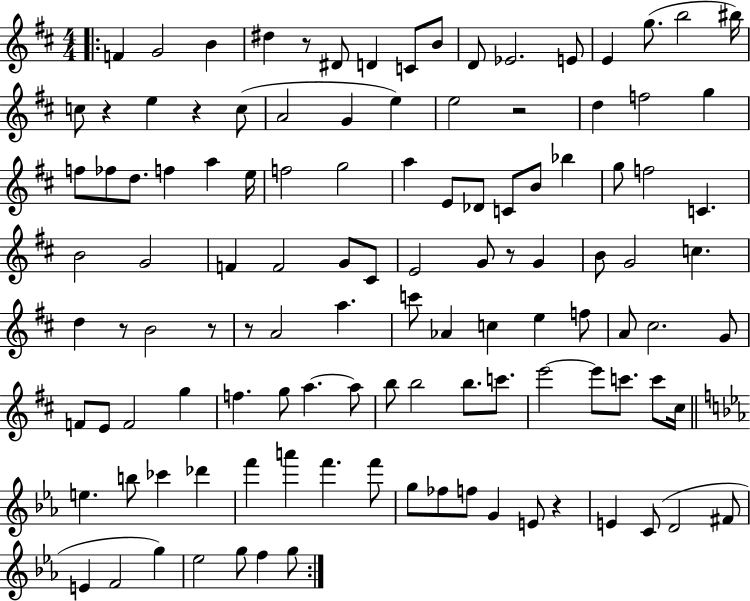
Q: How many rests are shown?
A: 9